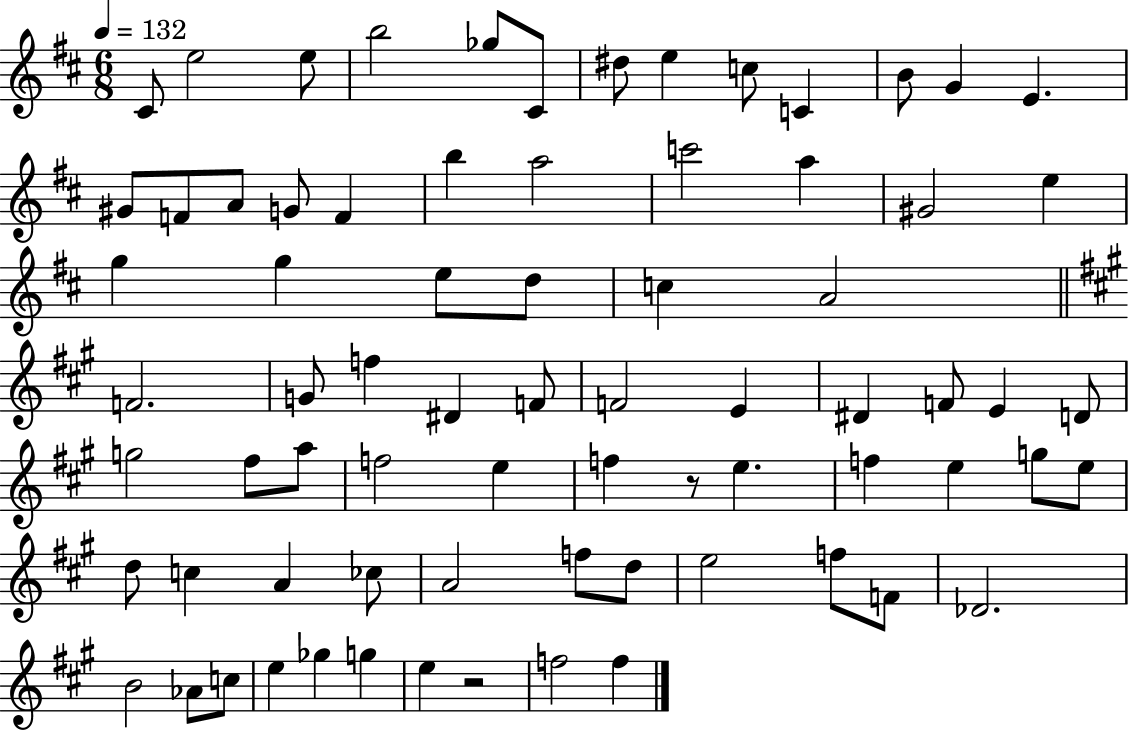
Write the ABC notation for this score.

X:1
T:
M:6/8
L:1/8
Q:1/4=132
K:D
C e4 e | b4 _g C | ^d e2 =c =C2 | B G2 E3 |
^G =F A =G =F2 | b2 a4 | =c'4 a2 | ^G4 e2 |
g2 g2 e d | =c2 A4 ||
K:A
=F6 | =G =f2 ^D2 =F | =F4 E2 | ^D2 =F E2 =D |
=g4 f a | =f4 e2 | =f2 z e3 | =f2 e2 =g e |
d =c2 A2 _c | A4 =f d | e4 =f =F | _D6 |
B4 _A =c | e2 _g2 =g2 | e2 z4 | =f4 =f2 |]